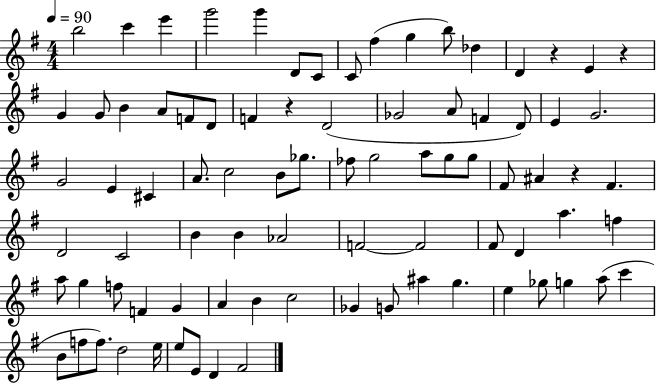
X:1
T:
M:4/4
L:1/8
Q:1/4=90
K:G
b4 c'2 e'2 | g'4 g'2 D C | C (f2 g2 b) _d2 | D2 z2 E2 z2 |
G2 G B2 A =F D | =F2 z2 (D4 | _G4 A =F2 D) | E2 G6 |
G4 E2 ^C2 | A3/2 c4 B _g3/2 | _f g4 a g g | F ^A2 z2 F3 |
D4 C4 | B2 B2 _A4 | =F4- =F4 | F D2 a3 =f2 |
a g2 =f =F2 G2 | A2 B2 c4 | _G2 =G ^a2 =g3 | e2 _g =g2 (a c'2 |
B =f =f3/2) d4 e/2 | e E D2 F4 |]